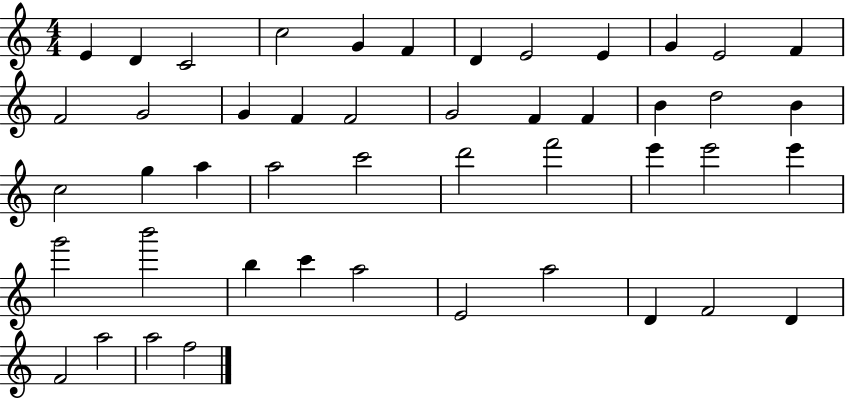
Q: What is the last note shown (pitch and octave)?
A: F5